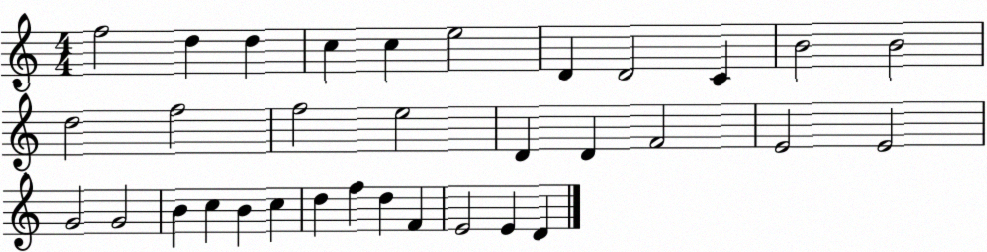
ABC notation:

X:1
T:
M:4/4
L:1/8
K:C
f4 d2 d2 | c2 c2 e4 | D2 D4 C2 | B4 B4 |
d4 f4 | f4 e4 | D2 D2 F4 | E4 E4 |
G4 G4 | B2 c2 B2 c2 | d2 f2 d2 F2 | E4 E2 D2 |]